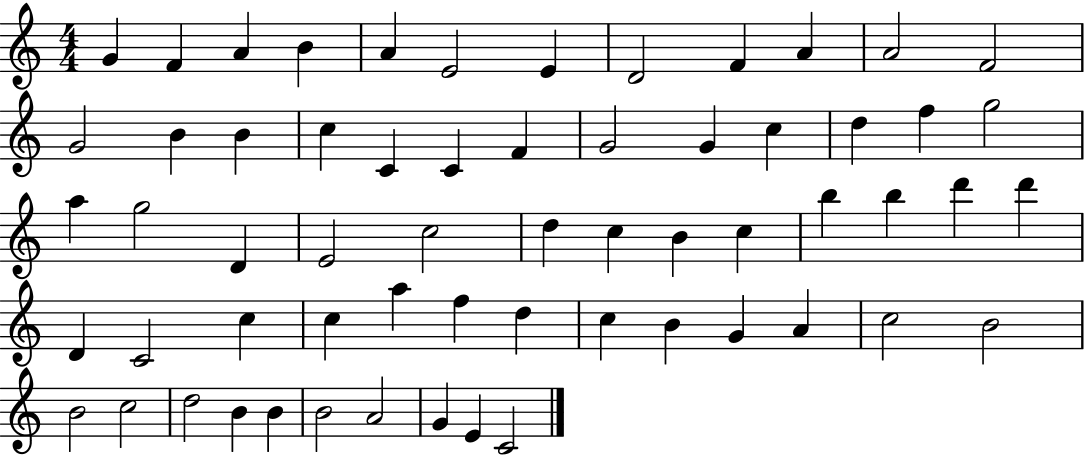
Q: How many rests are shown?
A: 0